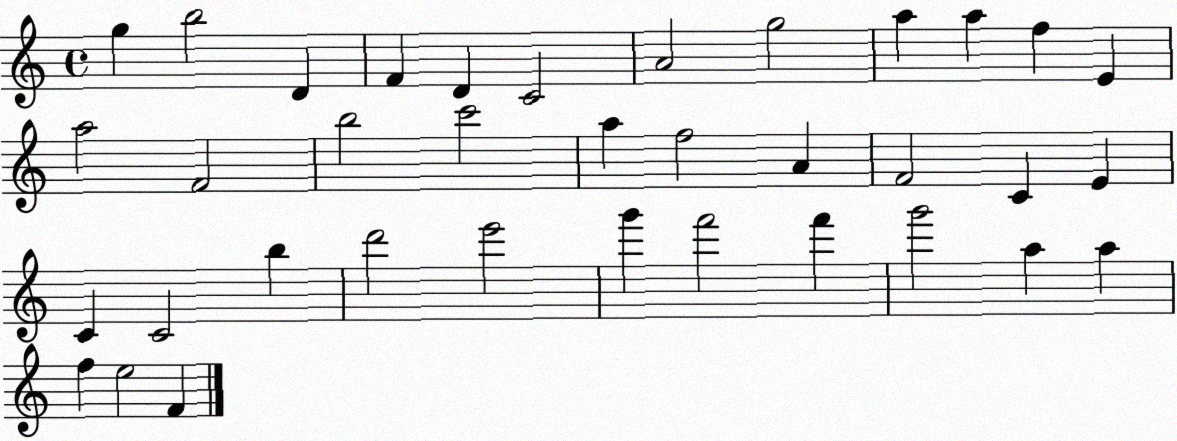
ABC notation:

X:1
T:
M:C
L:1/8
K:C
g2 b4 D2 | F2 D2 C4 | A4 g4 | a2 a2 f2 E2 |
a4 F4 | b4 c'4 | a2 f4 A2 | F4 C2 E2 |
C2 C4 b2 | d'4 e'4 | g'2 f'4 f'2 | g'4 a2 a2 |
f2 e4 F2 |]